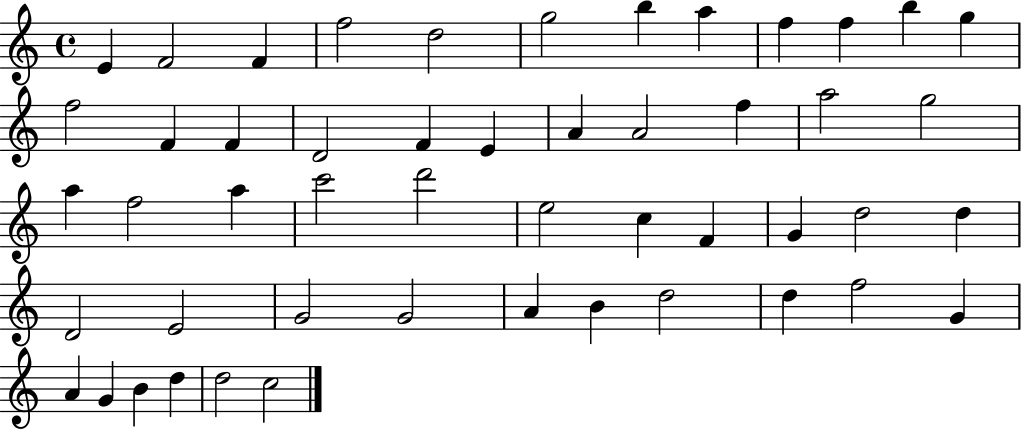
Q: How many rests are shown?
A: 0